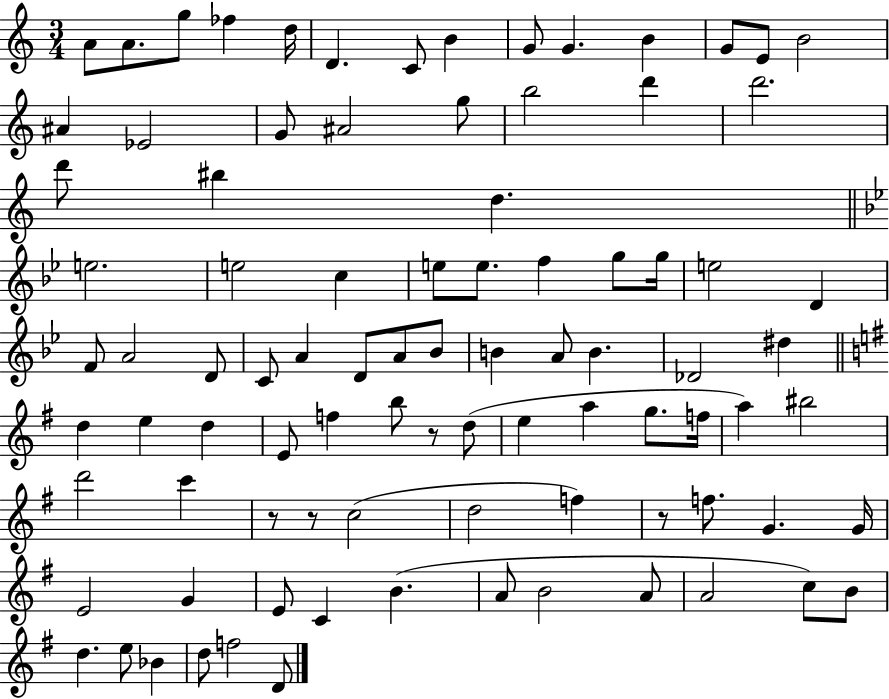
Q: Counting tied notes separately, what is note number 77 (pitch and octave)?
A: A4